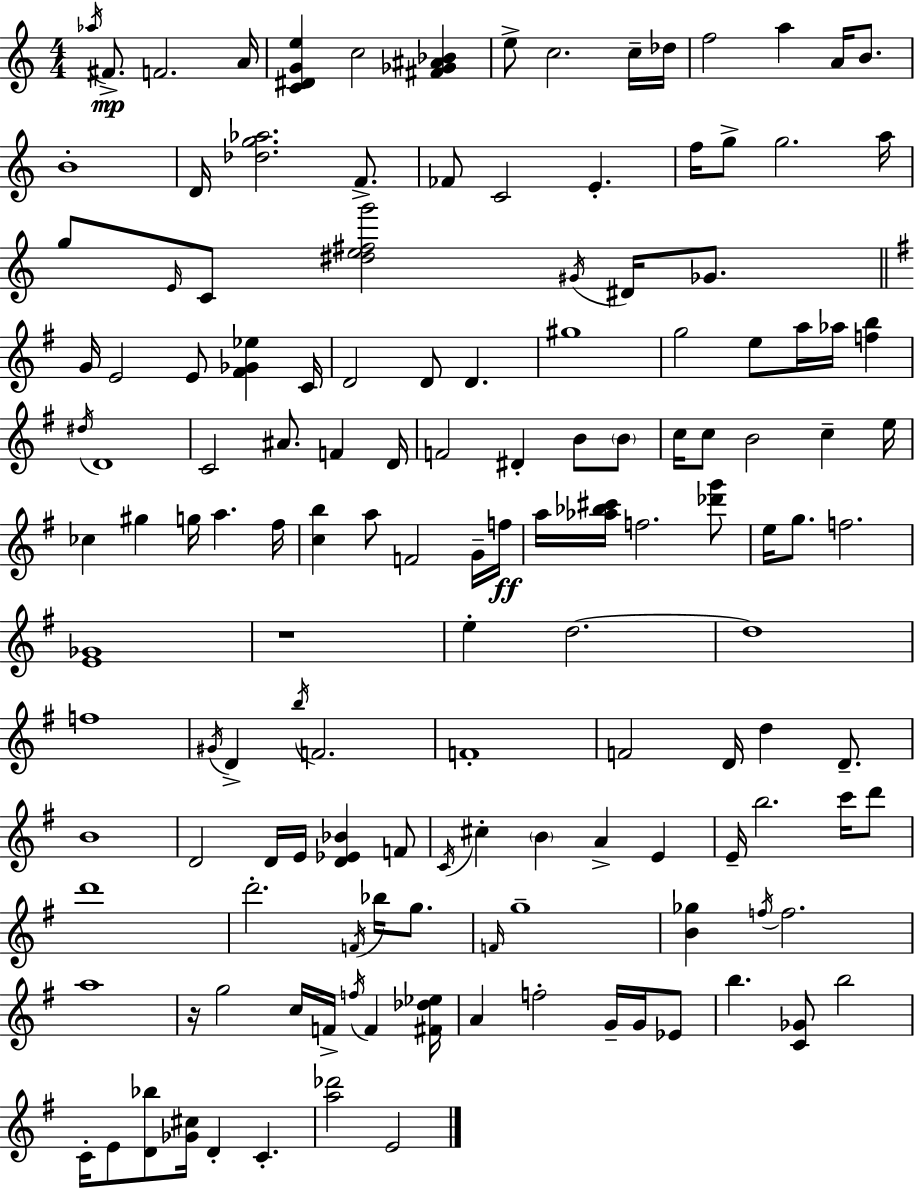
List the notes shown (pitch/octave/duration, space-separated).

{Ab5/s} F#4/e. F4/h. A4/s [C4,D#4,G4,E5]/q C5/h [F#4,Gb4,A#4,Bb4]/q E5/e C5/h. C5/s Db5/s F5/h A5/q A4/s B4/e. B4/w D4/s [Db5,G5,Ab5]/h. F4/e. Fb4/e C4/h E4/q. F5/s G5/e G5/h. A5/s G5/e {E4/s} C4/e [D#5,E5,F#5,G6]/h {G#4/s} D#4/s Gb4/e. G4/s E4/h E4/e [F#4,Gb4,Eb5]/q C4/s D4/h D4/e D4/q. G#5/w G5/h E5/e A5/s Ab5/s [F5,B5]/q {D#5/s} D4/w C4/h A#4/e. F4/q D4/s F4/h D#4/q B4/e B4/e C5/s C5/e B4/h C5/q E5/s Cb5/q G#5/q G5/s A5/q. F#5/s [C5,B5]/q A5/e F4/h G4/s F5/s A5/s [Ab5,Bb5,C#6]/s F5/h. [Db6,G6]/e E5/s G5/e. F5/h. [E4,Gb4]/w R/w E5/q D5/h. D5/w F5/w {G#4/s} D4/q {B5/s} F4/h. F4/w F4/h D4/s D5/q D4/e. B4/w D4/h D4/s E4/s [D4,Eb4,Bb4]/q F4/e {C4/s} C#5/q B4/q A4/q E4/q E4/s B5/h. C6/s D6/e D6/w D6/h. {F4/s} Bb5/s G5/e. {F4/s} G5/w [B4,Gb5]/q {F5/s} F5/h. A5/w R/s G5/h C5/s F4/s {F5/s} F4/q [F#4,Db5,Eb5]/s A4/q F5/h G4/s G4/s Eb4/e B5/q. [C4,Gb4]/e B5/h C4/s E4/e [D4,Bb5]/e [Gb4,C#5]/s D4/q C4/q. [A5,Db6]/h E4/h